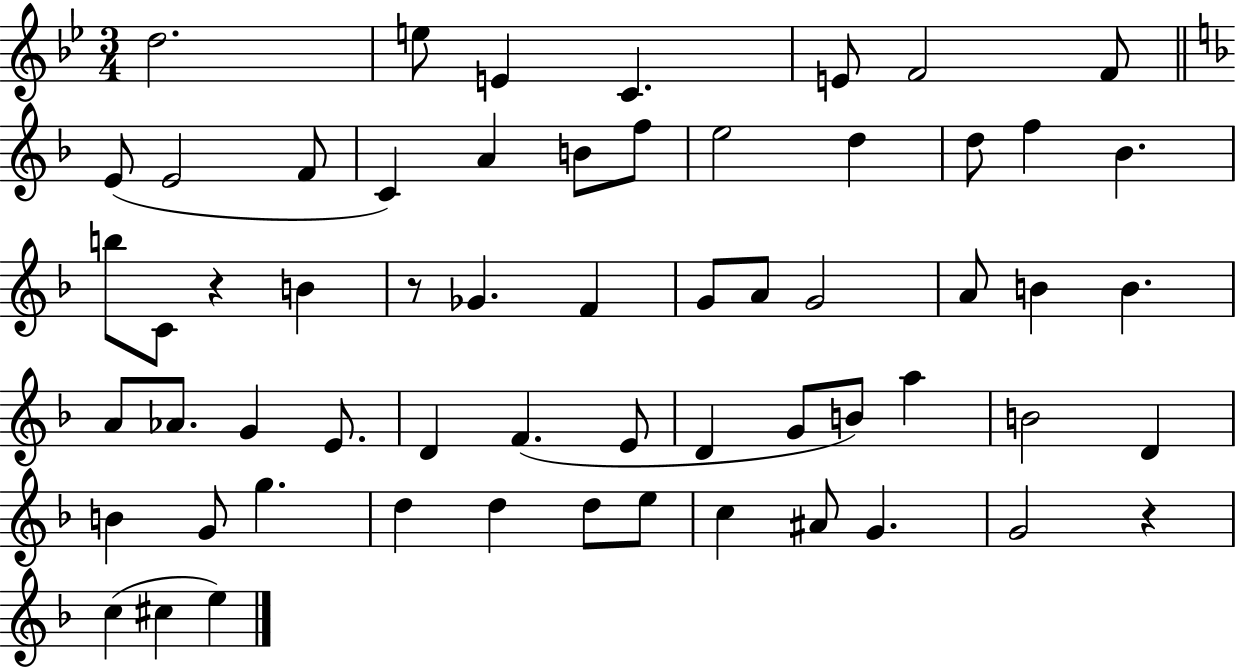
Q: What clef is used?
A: treble